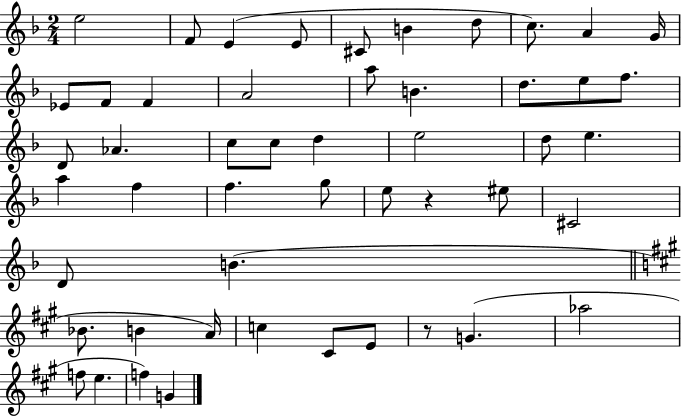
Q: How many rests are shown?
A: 2